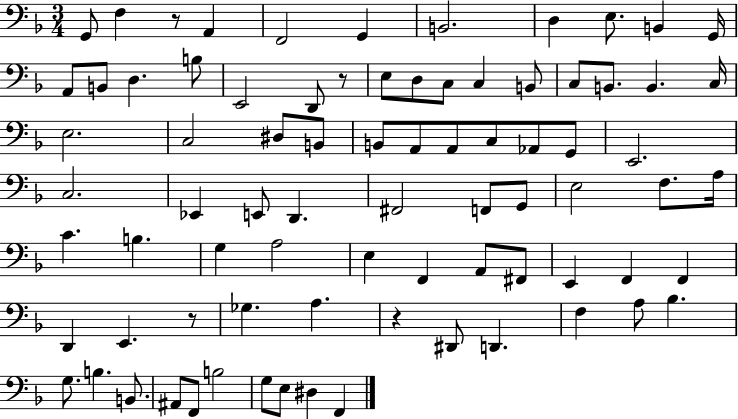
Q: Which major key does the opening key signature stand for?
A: F major